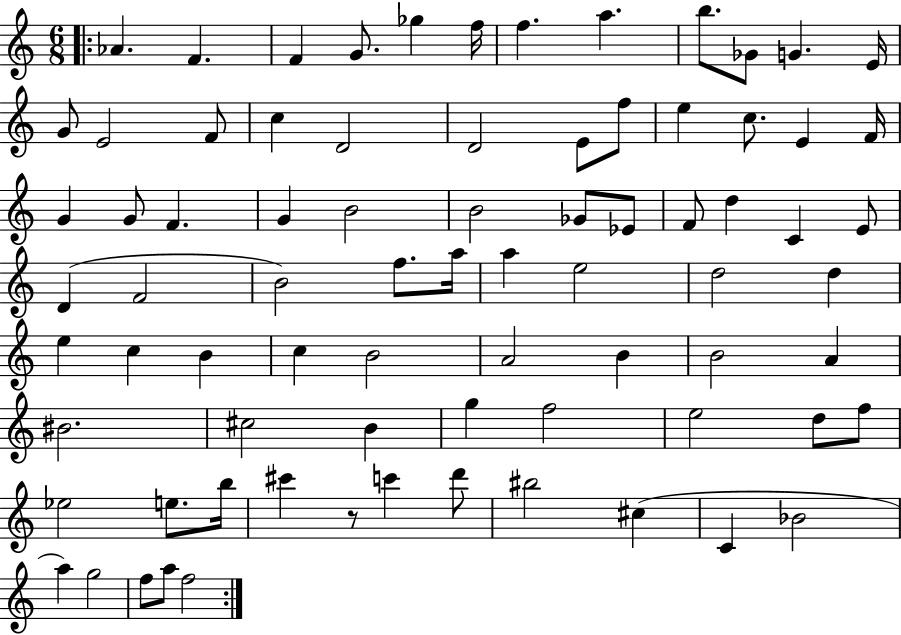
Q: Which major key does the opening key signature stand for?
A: C major